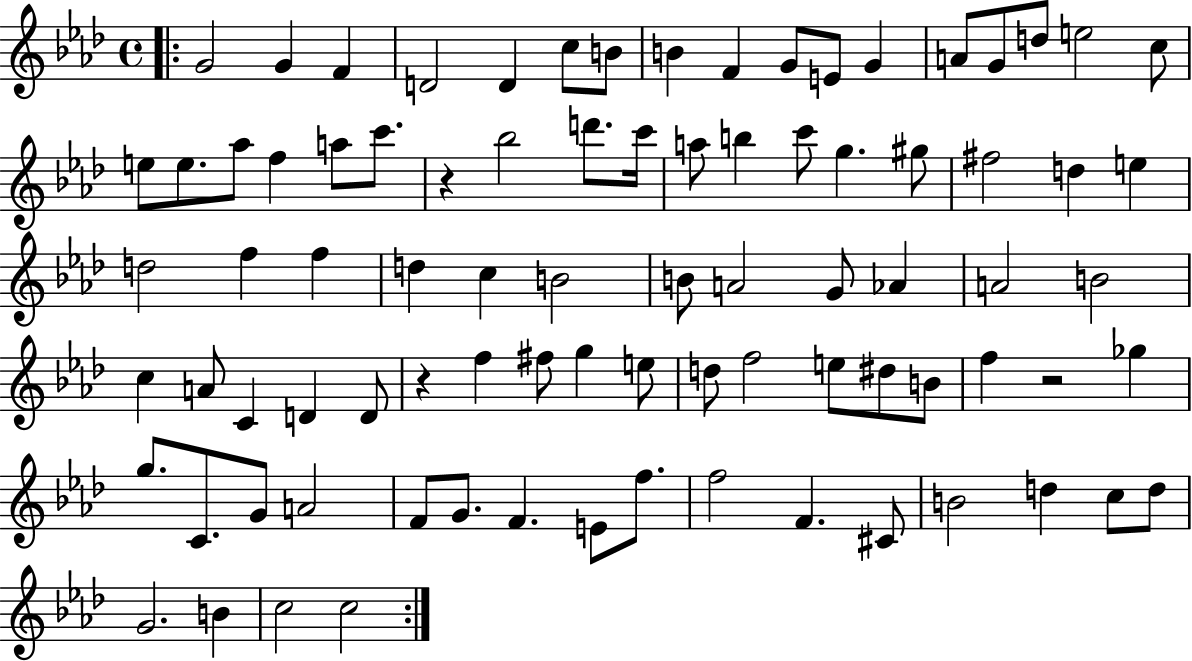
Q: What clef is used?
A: treble